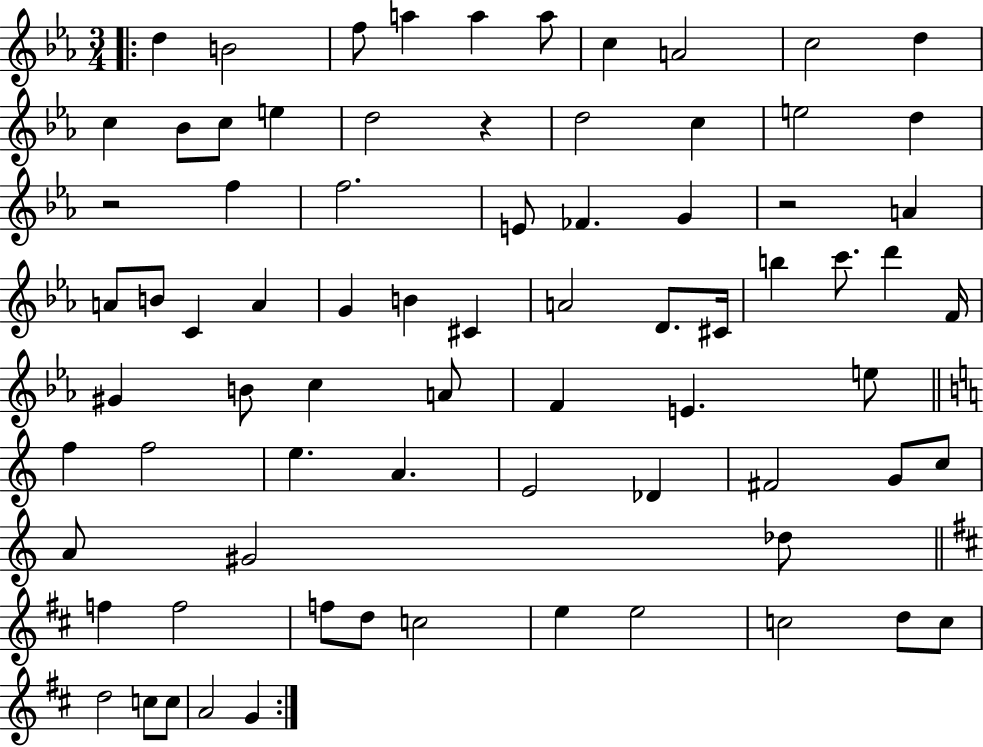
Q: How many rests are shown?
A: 3